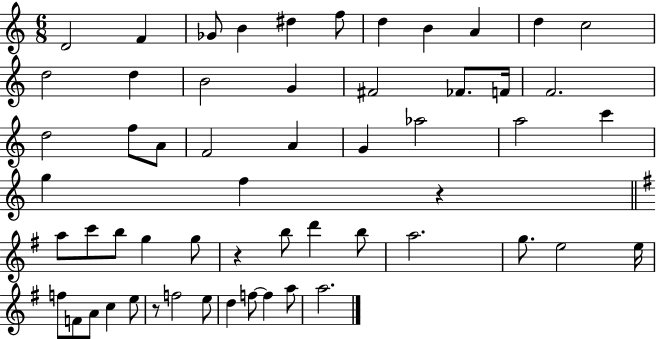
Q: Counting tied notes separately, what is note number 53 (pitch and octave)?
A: A5